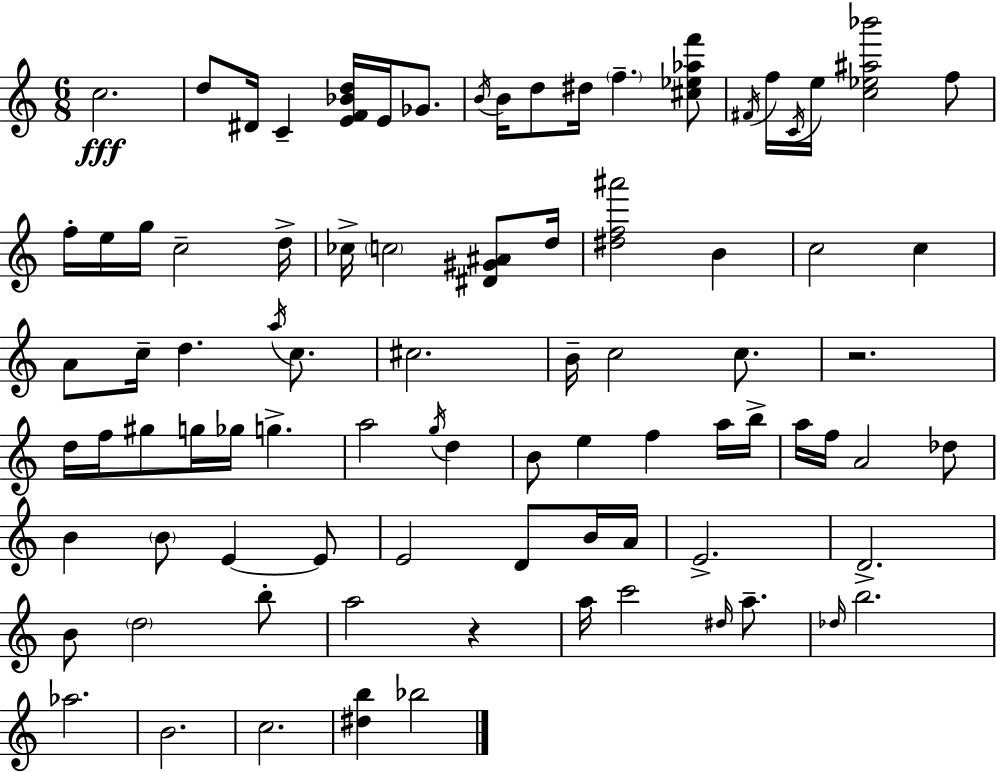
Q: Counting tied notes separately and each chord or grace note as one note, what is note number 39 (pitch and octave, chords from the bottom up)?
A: B4